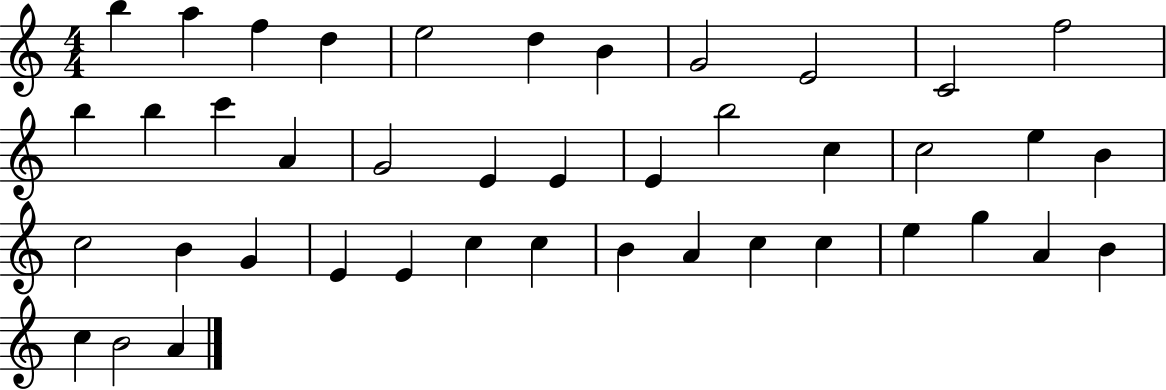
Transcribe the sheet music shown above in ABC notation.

X:1
T:
M:4/4
L:1/8
K:C
b2 a2 f2 d2 | e4 d2 B2 | G4 E4 | C4 f4 |
b2 b2 c'2 A2 | G4 E2 E2 | E2 b4 c2 | c4 e2 B2 |
c4 B2 G2 | E2 E2 c2 c2 | B2 A2 c2 c2 | e2 g2 A2 B2 |
c2 B4 A2 |]